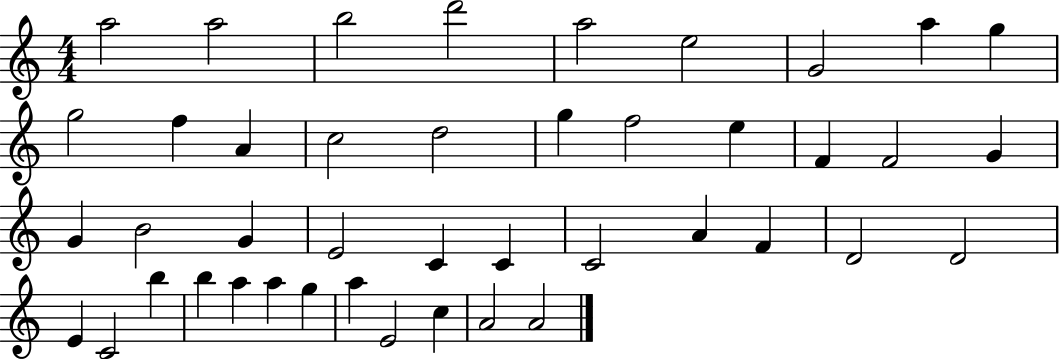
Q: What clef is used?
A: treble